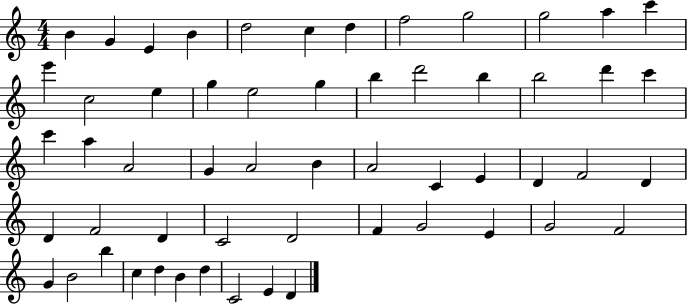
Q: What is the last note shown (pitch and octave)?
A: D4